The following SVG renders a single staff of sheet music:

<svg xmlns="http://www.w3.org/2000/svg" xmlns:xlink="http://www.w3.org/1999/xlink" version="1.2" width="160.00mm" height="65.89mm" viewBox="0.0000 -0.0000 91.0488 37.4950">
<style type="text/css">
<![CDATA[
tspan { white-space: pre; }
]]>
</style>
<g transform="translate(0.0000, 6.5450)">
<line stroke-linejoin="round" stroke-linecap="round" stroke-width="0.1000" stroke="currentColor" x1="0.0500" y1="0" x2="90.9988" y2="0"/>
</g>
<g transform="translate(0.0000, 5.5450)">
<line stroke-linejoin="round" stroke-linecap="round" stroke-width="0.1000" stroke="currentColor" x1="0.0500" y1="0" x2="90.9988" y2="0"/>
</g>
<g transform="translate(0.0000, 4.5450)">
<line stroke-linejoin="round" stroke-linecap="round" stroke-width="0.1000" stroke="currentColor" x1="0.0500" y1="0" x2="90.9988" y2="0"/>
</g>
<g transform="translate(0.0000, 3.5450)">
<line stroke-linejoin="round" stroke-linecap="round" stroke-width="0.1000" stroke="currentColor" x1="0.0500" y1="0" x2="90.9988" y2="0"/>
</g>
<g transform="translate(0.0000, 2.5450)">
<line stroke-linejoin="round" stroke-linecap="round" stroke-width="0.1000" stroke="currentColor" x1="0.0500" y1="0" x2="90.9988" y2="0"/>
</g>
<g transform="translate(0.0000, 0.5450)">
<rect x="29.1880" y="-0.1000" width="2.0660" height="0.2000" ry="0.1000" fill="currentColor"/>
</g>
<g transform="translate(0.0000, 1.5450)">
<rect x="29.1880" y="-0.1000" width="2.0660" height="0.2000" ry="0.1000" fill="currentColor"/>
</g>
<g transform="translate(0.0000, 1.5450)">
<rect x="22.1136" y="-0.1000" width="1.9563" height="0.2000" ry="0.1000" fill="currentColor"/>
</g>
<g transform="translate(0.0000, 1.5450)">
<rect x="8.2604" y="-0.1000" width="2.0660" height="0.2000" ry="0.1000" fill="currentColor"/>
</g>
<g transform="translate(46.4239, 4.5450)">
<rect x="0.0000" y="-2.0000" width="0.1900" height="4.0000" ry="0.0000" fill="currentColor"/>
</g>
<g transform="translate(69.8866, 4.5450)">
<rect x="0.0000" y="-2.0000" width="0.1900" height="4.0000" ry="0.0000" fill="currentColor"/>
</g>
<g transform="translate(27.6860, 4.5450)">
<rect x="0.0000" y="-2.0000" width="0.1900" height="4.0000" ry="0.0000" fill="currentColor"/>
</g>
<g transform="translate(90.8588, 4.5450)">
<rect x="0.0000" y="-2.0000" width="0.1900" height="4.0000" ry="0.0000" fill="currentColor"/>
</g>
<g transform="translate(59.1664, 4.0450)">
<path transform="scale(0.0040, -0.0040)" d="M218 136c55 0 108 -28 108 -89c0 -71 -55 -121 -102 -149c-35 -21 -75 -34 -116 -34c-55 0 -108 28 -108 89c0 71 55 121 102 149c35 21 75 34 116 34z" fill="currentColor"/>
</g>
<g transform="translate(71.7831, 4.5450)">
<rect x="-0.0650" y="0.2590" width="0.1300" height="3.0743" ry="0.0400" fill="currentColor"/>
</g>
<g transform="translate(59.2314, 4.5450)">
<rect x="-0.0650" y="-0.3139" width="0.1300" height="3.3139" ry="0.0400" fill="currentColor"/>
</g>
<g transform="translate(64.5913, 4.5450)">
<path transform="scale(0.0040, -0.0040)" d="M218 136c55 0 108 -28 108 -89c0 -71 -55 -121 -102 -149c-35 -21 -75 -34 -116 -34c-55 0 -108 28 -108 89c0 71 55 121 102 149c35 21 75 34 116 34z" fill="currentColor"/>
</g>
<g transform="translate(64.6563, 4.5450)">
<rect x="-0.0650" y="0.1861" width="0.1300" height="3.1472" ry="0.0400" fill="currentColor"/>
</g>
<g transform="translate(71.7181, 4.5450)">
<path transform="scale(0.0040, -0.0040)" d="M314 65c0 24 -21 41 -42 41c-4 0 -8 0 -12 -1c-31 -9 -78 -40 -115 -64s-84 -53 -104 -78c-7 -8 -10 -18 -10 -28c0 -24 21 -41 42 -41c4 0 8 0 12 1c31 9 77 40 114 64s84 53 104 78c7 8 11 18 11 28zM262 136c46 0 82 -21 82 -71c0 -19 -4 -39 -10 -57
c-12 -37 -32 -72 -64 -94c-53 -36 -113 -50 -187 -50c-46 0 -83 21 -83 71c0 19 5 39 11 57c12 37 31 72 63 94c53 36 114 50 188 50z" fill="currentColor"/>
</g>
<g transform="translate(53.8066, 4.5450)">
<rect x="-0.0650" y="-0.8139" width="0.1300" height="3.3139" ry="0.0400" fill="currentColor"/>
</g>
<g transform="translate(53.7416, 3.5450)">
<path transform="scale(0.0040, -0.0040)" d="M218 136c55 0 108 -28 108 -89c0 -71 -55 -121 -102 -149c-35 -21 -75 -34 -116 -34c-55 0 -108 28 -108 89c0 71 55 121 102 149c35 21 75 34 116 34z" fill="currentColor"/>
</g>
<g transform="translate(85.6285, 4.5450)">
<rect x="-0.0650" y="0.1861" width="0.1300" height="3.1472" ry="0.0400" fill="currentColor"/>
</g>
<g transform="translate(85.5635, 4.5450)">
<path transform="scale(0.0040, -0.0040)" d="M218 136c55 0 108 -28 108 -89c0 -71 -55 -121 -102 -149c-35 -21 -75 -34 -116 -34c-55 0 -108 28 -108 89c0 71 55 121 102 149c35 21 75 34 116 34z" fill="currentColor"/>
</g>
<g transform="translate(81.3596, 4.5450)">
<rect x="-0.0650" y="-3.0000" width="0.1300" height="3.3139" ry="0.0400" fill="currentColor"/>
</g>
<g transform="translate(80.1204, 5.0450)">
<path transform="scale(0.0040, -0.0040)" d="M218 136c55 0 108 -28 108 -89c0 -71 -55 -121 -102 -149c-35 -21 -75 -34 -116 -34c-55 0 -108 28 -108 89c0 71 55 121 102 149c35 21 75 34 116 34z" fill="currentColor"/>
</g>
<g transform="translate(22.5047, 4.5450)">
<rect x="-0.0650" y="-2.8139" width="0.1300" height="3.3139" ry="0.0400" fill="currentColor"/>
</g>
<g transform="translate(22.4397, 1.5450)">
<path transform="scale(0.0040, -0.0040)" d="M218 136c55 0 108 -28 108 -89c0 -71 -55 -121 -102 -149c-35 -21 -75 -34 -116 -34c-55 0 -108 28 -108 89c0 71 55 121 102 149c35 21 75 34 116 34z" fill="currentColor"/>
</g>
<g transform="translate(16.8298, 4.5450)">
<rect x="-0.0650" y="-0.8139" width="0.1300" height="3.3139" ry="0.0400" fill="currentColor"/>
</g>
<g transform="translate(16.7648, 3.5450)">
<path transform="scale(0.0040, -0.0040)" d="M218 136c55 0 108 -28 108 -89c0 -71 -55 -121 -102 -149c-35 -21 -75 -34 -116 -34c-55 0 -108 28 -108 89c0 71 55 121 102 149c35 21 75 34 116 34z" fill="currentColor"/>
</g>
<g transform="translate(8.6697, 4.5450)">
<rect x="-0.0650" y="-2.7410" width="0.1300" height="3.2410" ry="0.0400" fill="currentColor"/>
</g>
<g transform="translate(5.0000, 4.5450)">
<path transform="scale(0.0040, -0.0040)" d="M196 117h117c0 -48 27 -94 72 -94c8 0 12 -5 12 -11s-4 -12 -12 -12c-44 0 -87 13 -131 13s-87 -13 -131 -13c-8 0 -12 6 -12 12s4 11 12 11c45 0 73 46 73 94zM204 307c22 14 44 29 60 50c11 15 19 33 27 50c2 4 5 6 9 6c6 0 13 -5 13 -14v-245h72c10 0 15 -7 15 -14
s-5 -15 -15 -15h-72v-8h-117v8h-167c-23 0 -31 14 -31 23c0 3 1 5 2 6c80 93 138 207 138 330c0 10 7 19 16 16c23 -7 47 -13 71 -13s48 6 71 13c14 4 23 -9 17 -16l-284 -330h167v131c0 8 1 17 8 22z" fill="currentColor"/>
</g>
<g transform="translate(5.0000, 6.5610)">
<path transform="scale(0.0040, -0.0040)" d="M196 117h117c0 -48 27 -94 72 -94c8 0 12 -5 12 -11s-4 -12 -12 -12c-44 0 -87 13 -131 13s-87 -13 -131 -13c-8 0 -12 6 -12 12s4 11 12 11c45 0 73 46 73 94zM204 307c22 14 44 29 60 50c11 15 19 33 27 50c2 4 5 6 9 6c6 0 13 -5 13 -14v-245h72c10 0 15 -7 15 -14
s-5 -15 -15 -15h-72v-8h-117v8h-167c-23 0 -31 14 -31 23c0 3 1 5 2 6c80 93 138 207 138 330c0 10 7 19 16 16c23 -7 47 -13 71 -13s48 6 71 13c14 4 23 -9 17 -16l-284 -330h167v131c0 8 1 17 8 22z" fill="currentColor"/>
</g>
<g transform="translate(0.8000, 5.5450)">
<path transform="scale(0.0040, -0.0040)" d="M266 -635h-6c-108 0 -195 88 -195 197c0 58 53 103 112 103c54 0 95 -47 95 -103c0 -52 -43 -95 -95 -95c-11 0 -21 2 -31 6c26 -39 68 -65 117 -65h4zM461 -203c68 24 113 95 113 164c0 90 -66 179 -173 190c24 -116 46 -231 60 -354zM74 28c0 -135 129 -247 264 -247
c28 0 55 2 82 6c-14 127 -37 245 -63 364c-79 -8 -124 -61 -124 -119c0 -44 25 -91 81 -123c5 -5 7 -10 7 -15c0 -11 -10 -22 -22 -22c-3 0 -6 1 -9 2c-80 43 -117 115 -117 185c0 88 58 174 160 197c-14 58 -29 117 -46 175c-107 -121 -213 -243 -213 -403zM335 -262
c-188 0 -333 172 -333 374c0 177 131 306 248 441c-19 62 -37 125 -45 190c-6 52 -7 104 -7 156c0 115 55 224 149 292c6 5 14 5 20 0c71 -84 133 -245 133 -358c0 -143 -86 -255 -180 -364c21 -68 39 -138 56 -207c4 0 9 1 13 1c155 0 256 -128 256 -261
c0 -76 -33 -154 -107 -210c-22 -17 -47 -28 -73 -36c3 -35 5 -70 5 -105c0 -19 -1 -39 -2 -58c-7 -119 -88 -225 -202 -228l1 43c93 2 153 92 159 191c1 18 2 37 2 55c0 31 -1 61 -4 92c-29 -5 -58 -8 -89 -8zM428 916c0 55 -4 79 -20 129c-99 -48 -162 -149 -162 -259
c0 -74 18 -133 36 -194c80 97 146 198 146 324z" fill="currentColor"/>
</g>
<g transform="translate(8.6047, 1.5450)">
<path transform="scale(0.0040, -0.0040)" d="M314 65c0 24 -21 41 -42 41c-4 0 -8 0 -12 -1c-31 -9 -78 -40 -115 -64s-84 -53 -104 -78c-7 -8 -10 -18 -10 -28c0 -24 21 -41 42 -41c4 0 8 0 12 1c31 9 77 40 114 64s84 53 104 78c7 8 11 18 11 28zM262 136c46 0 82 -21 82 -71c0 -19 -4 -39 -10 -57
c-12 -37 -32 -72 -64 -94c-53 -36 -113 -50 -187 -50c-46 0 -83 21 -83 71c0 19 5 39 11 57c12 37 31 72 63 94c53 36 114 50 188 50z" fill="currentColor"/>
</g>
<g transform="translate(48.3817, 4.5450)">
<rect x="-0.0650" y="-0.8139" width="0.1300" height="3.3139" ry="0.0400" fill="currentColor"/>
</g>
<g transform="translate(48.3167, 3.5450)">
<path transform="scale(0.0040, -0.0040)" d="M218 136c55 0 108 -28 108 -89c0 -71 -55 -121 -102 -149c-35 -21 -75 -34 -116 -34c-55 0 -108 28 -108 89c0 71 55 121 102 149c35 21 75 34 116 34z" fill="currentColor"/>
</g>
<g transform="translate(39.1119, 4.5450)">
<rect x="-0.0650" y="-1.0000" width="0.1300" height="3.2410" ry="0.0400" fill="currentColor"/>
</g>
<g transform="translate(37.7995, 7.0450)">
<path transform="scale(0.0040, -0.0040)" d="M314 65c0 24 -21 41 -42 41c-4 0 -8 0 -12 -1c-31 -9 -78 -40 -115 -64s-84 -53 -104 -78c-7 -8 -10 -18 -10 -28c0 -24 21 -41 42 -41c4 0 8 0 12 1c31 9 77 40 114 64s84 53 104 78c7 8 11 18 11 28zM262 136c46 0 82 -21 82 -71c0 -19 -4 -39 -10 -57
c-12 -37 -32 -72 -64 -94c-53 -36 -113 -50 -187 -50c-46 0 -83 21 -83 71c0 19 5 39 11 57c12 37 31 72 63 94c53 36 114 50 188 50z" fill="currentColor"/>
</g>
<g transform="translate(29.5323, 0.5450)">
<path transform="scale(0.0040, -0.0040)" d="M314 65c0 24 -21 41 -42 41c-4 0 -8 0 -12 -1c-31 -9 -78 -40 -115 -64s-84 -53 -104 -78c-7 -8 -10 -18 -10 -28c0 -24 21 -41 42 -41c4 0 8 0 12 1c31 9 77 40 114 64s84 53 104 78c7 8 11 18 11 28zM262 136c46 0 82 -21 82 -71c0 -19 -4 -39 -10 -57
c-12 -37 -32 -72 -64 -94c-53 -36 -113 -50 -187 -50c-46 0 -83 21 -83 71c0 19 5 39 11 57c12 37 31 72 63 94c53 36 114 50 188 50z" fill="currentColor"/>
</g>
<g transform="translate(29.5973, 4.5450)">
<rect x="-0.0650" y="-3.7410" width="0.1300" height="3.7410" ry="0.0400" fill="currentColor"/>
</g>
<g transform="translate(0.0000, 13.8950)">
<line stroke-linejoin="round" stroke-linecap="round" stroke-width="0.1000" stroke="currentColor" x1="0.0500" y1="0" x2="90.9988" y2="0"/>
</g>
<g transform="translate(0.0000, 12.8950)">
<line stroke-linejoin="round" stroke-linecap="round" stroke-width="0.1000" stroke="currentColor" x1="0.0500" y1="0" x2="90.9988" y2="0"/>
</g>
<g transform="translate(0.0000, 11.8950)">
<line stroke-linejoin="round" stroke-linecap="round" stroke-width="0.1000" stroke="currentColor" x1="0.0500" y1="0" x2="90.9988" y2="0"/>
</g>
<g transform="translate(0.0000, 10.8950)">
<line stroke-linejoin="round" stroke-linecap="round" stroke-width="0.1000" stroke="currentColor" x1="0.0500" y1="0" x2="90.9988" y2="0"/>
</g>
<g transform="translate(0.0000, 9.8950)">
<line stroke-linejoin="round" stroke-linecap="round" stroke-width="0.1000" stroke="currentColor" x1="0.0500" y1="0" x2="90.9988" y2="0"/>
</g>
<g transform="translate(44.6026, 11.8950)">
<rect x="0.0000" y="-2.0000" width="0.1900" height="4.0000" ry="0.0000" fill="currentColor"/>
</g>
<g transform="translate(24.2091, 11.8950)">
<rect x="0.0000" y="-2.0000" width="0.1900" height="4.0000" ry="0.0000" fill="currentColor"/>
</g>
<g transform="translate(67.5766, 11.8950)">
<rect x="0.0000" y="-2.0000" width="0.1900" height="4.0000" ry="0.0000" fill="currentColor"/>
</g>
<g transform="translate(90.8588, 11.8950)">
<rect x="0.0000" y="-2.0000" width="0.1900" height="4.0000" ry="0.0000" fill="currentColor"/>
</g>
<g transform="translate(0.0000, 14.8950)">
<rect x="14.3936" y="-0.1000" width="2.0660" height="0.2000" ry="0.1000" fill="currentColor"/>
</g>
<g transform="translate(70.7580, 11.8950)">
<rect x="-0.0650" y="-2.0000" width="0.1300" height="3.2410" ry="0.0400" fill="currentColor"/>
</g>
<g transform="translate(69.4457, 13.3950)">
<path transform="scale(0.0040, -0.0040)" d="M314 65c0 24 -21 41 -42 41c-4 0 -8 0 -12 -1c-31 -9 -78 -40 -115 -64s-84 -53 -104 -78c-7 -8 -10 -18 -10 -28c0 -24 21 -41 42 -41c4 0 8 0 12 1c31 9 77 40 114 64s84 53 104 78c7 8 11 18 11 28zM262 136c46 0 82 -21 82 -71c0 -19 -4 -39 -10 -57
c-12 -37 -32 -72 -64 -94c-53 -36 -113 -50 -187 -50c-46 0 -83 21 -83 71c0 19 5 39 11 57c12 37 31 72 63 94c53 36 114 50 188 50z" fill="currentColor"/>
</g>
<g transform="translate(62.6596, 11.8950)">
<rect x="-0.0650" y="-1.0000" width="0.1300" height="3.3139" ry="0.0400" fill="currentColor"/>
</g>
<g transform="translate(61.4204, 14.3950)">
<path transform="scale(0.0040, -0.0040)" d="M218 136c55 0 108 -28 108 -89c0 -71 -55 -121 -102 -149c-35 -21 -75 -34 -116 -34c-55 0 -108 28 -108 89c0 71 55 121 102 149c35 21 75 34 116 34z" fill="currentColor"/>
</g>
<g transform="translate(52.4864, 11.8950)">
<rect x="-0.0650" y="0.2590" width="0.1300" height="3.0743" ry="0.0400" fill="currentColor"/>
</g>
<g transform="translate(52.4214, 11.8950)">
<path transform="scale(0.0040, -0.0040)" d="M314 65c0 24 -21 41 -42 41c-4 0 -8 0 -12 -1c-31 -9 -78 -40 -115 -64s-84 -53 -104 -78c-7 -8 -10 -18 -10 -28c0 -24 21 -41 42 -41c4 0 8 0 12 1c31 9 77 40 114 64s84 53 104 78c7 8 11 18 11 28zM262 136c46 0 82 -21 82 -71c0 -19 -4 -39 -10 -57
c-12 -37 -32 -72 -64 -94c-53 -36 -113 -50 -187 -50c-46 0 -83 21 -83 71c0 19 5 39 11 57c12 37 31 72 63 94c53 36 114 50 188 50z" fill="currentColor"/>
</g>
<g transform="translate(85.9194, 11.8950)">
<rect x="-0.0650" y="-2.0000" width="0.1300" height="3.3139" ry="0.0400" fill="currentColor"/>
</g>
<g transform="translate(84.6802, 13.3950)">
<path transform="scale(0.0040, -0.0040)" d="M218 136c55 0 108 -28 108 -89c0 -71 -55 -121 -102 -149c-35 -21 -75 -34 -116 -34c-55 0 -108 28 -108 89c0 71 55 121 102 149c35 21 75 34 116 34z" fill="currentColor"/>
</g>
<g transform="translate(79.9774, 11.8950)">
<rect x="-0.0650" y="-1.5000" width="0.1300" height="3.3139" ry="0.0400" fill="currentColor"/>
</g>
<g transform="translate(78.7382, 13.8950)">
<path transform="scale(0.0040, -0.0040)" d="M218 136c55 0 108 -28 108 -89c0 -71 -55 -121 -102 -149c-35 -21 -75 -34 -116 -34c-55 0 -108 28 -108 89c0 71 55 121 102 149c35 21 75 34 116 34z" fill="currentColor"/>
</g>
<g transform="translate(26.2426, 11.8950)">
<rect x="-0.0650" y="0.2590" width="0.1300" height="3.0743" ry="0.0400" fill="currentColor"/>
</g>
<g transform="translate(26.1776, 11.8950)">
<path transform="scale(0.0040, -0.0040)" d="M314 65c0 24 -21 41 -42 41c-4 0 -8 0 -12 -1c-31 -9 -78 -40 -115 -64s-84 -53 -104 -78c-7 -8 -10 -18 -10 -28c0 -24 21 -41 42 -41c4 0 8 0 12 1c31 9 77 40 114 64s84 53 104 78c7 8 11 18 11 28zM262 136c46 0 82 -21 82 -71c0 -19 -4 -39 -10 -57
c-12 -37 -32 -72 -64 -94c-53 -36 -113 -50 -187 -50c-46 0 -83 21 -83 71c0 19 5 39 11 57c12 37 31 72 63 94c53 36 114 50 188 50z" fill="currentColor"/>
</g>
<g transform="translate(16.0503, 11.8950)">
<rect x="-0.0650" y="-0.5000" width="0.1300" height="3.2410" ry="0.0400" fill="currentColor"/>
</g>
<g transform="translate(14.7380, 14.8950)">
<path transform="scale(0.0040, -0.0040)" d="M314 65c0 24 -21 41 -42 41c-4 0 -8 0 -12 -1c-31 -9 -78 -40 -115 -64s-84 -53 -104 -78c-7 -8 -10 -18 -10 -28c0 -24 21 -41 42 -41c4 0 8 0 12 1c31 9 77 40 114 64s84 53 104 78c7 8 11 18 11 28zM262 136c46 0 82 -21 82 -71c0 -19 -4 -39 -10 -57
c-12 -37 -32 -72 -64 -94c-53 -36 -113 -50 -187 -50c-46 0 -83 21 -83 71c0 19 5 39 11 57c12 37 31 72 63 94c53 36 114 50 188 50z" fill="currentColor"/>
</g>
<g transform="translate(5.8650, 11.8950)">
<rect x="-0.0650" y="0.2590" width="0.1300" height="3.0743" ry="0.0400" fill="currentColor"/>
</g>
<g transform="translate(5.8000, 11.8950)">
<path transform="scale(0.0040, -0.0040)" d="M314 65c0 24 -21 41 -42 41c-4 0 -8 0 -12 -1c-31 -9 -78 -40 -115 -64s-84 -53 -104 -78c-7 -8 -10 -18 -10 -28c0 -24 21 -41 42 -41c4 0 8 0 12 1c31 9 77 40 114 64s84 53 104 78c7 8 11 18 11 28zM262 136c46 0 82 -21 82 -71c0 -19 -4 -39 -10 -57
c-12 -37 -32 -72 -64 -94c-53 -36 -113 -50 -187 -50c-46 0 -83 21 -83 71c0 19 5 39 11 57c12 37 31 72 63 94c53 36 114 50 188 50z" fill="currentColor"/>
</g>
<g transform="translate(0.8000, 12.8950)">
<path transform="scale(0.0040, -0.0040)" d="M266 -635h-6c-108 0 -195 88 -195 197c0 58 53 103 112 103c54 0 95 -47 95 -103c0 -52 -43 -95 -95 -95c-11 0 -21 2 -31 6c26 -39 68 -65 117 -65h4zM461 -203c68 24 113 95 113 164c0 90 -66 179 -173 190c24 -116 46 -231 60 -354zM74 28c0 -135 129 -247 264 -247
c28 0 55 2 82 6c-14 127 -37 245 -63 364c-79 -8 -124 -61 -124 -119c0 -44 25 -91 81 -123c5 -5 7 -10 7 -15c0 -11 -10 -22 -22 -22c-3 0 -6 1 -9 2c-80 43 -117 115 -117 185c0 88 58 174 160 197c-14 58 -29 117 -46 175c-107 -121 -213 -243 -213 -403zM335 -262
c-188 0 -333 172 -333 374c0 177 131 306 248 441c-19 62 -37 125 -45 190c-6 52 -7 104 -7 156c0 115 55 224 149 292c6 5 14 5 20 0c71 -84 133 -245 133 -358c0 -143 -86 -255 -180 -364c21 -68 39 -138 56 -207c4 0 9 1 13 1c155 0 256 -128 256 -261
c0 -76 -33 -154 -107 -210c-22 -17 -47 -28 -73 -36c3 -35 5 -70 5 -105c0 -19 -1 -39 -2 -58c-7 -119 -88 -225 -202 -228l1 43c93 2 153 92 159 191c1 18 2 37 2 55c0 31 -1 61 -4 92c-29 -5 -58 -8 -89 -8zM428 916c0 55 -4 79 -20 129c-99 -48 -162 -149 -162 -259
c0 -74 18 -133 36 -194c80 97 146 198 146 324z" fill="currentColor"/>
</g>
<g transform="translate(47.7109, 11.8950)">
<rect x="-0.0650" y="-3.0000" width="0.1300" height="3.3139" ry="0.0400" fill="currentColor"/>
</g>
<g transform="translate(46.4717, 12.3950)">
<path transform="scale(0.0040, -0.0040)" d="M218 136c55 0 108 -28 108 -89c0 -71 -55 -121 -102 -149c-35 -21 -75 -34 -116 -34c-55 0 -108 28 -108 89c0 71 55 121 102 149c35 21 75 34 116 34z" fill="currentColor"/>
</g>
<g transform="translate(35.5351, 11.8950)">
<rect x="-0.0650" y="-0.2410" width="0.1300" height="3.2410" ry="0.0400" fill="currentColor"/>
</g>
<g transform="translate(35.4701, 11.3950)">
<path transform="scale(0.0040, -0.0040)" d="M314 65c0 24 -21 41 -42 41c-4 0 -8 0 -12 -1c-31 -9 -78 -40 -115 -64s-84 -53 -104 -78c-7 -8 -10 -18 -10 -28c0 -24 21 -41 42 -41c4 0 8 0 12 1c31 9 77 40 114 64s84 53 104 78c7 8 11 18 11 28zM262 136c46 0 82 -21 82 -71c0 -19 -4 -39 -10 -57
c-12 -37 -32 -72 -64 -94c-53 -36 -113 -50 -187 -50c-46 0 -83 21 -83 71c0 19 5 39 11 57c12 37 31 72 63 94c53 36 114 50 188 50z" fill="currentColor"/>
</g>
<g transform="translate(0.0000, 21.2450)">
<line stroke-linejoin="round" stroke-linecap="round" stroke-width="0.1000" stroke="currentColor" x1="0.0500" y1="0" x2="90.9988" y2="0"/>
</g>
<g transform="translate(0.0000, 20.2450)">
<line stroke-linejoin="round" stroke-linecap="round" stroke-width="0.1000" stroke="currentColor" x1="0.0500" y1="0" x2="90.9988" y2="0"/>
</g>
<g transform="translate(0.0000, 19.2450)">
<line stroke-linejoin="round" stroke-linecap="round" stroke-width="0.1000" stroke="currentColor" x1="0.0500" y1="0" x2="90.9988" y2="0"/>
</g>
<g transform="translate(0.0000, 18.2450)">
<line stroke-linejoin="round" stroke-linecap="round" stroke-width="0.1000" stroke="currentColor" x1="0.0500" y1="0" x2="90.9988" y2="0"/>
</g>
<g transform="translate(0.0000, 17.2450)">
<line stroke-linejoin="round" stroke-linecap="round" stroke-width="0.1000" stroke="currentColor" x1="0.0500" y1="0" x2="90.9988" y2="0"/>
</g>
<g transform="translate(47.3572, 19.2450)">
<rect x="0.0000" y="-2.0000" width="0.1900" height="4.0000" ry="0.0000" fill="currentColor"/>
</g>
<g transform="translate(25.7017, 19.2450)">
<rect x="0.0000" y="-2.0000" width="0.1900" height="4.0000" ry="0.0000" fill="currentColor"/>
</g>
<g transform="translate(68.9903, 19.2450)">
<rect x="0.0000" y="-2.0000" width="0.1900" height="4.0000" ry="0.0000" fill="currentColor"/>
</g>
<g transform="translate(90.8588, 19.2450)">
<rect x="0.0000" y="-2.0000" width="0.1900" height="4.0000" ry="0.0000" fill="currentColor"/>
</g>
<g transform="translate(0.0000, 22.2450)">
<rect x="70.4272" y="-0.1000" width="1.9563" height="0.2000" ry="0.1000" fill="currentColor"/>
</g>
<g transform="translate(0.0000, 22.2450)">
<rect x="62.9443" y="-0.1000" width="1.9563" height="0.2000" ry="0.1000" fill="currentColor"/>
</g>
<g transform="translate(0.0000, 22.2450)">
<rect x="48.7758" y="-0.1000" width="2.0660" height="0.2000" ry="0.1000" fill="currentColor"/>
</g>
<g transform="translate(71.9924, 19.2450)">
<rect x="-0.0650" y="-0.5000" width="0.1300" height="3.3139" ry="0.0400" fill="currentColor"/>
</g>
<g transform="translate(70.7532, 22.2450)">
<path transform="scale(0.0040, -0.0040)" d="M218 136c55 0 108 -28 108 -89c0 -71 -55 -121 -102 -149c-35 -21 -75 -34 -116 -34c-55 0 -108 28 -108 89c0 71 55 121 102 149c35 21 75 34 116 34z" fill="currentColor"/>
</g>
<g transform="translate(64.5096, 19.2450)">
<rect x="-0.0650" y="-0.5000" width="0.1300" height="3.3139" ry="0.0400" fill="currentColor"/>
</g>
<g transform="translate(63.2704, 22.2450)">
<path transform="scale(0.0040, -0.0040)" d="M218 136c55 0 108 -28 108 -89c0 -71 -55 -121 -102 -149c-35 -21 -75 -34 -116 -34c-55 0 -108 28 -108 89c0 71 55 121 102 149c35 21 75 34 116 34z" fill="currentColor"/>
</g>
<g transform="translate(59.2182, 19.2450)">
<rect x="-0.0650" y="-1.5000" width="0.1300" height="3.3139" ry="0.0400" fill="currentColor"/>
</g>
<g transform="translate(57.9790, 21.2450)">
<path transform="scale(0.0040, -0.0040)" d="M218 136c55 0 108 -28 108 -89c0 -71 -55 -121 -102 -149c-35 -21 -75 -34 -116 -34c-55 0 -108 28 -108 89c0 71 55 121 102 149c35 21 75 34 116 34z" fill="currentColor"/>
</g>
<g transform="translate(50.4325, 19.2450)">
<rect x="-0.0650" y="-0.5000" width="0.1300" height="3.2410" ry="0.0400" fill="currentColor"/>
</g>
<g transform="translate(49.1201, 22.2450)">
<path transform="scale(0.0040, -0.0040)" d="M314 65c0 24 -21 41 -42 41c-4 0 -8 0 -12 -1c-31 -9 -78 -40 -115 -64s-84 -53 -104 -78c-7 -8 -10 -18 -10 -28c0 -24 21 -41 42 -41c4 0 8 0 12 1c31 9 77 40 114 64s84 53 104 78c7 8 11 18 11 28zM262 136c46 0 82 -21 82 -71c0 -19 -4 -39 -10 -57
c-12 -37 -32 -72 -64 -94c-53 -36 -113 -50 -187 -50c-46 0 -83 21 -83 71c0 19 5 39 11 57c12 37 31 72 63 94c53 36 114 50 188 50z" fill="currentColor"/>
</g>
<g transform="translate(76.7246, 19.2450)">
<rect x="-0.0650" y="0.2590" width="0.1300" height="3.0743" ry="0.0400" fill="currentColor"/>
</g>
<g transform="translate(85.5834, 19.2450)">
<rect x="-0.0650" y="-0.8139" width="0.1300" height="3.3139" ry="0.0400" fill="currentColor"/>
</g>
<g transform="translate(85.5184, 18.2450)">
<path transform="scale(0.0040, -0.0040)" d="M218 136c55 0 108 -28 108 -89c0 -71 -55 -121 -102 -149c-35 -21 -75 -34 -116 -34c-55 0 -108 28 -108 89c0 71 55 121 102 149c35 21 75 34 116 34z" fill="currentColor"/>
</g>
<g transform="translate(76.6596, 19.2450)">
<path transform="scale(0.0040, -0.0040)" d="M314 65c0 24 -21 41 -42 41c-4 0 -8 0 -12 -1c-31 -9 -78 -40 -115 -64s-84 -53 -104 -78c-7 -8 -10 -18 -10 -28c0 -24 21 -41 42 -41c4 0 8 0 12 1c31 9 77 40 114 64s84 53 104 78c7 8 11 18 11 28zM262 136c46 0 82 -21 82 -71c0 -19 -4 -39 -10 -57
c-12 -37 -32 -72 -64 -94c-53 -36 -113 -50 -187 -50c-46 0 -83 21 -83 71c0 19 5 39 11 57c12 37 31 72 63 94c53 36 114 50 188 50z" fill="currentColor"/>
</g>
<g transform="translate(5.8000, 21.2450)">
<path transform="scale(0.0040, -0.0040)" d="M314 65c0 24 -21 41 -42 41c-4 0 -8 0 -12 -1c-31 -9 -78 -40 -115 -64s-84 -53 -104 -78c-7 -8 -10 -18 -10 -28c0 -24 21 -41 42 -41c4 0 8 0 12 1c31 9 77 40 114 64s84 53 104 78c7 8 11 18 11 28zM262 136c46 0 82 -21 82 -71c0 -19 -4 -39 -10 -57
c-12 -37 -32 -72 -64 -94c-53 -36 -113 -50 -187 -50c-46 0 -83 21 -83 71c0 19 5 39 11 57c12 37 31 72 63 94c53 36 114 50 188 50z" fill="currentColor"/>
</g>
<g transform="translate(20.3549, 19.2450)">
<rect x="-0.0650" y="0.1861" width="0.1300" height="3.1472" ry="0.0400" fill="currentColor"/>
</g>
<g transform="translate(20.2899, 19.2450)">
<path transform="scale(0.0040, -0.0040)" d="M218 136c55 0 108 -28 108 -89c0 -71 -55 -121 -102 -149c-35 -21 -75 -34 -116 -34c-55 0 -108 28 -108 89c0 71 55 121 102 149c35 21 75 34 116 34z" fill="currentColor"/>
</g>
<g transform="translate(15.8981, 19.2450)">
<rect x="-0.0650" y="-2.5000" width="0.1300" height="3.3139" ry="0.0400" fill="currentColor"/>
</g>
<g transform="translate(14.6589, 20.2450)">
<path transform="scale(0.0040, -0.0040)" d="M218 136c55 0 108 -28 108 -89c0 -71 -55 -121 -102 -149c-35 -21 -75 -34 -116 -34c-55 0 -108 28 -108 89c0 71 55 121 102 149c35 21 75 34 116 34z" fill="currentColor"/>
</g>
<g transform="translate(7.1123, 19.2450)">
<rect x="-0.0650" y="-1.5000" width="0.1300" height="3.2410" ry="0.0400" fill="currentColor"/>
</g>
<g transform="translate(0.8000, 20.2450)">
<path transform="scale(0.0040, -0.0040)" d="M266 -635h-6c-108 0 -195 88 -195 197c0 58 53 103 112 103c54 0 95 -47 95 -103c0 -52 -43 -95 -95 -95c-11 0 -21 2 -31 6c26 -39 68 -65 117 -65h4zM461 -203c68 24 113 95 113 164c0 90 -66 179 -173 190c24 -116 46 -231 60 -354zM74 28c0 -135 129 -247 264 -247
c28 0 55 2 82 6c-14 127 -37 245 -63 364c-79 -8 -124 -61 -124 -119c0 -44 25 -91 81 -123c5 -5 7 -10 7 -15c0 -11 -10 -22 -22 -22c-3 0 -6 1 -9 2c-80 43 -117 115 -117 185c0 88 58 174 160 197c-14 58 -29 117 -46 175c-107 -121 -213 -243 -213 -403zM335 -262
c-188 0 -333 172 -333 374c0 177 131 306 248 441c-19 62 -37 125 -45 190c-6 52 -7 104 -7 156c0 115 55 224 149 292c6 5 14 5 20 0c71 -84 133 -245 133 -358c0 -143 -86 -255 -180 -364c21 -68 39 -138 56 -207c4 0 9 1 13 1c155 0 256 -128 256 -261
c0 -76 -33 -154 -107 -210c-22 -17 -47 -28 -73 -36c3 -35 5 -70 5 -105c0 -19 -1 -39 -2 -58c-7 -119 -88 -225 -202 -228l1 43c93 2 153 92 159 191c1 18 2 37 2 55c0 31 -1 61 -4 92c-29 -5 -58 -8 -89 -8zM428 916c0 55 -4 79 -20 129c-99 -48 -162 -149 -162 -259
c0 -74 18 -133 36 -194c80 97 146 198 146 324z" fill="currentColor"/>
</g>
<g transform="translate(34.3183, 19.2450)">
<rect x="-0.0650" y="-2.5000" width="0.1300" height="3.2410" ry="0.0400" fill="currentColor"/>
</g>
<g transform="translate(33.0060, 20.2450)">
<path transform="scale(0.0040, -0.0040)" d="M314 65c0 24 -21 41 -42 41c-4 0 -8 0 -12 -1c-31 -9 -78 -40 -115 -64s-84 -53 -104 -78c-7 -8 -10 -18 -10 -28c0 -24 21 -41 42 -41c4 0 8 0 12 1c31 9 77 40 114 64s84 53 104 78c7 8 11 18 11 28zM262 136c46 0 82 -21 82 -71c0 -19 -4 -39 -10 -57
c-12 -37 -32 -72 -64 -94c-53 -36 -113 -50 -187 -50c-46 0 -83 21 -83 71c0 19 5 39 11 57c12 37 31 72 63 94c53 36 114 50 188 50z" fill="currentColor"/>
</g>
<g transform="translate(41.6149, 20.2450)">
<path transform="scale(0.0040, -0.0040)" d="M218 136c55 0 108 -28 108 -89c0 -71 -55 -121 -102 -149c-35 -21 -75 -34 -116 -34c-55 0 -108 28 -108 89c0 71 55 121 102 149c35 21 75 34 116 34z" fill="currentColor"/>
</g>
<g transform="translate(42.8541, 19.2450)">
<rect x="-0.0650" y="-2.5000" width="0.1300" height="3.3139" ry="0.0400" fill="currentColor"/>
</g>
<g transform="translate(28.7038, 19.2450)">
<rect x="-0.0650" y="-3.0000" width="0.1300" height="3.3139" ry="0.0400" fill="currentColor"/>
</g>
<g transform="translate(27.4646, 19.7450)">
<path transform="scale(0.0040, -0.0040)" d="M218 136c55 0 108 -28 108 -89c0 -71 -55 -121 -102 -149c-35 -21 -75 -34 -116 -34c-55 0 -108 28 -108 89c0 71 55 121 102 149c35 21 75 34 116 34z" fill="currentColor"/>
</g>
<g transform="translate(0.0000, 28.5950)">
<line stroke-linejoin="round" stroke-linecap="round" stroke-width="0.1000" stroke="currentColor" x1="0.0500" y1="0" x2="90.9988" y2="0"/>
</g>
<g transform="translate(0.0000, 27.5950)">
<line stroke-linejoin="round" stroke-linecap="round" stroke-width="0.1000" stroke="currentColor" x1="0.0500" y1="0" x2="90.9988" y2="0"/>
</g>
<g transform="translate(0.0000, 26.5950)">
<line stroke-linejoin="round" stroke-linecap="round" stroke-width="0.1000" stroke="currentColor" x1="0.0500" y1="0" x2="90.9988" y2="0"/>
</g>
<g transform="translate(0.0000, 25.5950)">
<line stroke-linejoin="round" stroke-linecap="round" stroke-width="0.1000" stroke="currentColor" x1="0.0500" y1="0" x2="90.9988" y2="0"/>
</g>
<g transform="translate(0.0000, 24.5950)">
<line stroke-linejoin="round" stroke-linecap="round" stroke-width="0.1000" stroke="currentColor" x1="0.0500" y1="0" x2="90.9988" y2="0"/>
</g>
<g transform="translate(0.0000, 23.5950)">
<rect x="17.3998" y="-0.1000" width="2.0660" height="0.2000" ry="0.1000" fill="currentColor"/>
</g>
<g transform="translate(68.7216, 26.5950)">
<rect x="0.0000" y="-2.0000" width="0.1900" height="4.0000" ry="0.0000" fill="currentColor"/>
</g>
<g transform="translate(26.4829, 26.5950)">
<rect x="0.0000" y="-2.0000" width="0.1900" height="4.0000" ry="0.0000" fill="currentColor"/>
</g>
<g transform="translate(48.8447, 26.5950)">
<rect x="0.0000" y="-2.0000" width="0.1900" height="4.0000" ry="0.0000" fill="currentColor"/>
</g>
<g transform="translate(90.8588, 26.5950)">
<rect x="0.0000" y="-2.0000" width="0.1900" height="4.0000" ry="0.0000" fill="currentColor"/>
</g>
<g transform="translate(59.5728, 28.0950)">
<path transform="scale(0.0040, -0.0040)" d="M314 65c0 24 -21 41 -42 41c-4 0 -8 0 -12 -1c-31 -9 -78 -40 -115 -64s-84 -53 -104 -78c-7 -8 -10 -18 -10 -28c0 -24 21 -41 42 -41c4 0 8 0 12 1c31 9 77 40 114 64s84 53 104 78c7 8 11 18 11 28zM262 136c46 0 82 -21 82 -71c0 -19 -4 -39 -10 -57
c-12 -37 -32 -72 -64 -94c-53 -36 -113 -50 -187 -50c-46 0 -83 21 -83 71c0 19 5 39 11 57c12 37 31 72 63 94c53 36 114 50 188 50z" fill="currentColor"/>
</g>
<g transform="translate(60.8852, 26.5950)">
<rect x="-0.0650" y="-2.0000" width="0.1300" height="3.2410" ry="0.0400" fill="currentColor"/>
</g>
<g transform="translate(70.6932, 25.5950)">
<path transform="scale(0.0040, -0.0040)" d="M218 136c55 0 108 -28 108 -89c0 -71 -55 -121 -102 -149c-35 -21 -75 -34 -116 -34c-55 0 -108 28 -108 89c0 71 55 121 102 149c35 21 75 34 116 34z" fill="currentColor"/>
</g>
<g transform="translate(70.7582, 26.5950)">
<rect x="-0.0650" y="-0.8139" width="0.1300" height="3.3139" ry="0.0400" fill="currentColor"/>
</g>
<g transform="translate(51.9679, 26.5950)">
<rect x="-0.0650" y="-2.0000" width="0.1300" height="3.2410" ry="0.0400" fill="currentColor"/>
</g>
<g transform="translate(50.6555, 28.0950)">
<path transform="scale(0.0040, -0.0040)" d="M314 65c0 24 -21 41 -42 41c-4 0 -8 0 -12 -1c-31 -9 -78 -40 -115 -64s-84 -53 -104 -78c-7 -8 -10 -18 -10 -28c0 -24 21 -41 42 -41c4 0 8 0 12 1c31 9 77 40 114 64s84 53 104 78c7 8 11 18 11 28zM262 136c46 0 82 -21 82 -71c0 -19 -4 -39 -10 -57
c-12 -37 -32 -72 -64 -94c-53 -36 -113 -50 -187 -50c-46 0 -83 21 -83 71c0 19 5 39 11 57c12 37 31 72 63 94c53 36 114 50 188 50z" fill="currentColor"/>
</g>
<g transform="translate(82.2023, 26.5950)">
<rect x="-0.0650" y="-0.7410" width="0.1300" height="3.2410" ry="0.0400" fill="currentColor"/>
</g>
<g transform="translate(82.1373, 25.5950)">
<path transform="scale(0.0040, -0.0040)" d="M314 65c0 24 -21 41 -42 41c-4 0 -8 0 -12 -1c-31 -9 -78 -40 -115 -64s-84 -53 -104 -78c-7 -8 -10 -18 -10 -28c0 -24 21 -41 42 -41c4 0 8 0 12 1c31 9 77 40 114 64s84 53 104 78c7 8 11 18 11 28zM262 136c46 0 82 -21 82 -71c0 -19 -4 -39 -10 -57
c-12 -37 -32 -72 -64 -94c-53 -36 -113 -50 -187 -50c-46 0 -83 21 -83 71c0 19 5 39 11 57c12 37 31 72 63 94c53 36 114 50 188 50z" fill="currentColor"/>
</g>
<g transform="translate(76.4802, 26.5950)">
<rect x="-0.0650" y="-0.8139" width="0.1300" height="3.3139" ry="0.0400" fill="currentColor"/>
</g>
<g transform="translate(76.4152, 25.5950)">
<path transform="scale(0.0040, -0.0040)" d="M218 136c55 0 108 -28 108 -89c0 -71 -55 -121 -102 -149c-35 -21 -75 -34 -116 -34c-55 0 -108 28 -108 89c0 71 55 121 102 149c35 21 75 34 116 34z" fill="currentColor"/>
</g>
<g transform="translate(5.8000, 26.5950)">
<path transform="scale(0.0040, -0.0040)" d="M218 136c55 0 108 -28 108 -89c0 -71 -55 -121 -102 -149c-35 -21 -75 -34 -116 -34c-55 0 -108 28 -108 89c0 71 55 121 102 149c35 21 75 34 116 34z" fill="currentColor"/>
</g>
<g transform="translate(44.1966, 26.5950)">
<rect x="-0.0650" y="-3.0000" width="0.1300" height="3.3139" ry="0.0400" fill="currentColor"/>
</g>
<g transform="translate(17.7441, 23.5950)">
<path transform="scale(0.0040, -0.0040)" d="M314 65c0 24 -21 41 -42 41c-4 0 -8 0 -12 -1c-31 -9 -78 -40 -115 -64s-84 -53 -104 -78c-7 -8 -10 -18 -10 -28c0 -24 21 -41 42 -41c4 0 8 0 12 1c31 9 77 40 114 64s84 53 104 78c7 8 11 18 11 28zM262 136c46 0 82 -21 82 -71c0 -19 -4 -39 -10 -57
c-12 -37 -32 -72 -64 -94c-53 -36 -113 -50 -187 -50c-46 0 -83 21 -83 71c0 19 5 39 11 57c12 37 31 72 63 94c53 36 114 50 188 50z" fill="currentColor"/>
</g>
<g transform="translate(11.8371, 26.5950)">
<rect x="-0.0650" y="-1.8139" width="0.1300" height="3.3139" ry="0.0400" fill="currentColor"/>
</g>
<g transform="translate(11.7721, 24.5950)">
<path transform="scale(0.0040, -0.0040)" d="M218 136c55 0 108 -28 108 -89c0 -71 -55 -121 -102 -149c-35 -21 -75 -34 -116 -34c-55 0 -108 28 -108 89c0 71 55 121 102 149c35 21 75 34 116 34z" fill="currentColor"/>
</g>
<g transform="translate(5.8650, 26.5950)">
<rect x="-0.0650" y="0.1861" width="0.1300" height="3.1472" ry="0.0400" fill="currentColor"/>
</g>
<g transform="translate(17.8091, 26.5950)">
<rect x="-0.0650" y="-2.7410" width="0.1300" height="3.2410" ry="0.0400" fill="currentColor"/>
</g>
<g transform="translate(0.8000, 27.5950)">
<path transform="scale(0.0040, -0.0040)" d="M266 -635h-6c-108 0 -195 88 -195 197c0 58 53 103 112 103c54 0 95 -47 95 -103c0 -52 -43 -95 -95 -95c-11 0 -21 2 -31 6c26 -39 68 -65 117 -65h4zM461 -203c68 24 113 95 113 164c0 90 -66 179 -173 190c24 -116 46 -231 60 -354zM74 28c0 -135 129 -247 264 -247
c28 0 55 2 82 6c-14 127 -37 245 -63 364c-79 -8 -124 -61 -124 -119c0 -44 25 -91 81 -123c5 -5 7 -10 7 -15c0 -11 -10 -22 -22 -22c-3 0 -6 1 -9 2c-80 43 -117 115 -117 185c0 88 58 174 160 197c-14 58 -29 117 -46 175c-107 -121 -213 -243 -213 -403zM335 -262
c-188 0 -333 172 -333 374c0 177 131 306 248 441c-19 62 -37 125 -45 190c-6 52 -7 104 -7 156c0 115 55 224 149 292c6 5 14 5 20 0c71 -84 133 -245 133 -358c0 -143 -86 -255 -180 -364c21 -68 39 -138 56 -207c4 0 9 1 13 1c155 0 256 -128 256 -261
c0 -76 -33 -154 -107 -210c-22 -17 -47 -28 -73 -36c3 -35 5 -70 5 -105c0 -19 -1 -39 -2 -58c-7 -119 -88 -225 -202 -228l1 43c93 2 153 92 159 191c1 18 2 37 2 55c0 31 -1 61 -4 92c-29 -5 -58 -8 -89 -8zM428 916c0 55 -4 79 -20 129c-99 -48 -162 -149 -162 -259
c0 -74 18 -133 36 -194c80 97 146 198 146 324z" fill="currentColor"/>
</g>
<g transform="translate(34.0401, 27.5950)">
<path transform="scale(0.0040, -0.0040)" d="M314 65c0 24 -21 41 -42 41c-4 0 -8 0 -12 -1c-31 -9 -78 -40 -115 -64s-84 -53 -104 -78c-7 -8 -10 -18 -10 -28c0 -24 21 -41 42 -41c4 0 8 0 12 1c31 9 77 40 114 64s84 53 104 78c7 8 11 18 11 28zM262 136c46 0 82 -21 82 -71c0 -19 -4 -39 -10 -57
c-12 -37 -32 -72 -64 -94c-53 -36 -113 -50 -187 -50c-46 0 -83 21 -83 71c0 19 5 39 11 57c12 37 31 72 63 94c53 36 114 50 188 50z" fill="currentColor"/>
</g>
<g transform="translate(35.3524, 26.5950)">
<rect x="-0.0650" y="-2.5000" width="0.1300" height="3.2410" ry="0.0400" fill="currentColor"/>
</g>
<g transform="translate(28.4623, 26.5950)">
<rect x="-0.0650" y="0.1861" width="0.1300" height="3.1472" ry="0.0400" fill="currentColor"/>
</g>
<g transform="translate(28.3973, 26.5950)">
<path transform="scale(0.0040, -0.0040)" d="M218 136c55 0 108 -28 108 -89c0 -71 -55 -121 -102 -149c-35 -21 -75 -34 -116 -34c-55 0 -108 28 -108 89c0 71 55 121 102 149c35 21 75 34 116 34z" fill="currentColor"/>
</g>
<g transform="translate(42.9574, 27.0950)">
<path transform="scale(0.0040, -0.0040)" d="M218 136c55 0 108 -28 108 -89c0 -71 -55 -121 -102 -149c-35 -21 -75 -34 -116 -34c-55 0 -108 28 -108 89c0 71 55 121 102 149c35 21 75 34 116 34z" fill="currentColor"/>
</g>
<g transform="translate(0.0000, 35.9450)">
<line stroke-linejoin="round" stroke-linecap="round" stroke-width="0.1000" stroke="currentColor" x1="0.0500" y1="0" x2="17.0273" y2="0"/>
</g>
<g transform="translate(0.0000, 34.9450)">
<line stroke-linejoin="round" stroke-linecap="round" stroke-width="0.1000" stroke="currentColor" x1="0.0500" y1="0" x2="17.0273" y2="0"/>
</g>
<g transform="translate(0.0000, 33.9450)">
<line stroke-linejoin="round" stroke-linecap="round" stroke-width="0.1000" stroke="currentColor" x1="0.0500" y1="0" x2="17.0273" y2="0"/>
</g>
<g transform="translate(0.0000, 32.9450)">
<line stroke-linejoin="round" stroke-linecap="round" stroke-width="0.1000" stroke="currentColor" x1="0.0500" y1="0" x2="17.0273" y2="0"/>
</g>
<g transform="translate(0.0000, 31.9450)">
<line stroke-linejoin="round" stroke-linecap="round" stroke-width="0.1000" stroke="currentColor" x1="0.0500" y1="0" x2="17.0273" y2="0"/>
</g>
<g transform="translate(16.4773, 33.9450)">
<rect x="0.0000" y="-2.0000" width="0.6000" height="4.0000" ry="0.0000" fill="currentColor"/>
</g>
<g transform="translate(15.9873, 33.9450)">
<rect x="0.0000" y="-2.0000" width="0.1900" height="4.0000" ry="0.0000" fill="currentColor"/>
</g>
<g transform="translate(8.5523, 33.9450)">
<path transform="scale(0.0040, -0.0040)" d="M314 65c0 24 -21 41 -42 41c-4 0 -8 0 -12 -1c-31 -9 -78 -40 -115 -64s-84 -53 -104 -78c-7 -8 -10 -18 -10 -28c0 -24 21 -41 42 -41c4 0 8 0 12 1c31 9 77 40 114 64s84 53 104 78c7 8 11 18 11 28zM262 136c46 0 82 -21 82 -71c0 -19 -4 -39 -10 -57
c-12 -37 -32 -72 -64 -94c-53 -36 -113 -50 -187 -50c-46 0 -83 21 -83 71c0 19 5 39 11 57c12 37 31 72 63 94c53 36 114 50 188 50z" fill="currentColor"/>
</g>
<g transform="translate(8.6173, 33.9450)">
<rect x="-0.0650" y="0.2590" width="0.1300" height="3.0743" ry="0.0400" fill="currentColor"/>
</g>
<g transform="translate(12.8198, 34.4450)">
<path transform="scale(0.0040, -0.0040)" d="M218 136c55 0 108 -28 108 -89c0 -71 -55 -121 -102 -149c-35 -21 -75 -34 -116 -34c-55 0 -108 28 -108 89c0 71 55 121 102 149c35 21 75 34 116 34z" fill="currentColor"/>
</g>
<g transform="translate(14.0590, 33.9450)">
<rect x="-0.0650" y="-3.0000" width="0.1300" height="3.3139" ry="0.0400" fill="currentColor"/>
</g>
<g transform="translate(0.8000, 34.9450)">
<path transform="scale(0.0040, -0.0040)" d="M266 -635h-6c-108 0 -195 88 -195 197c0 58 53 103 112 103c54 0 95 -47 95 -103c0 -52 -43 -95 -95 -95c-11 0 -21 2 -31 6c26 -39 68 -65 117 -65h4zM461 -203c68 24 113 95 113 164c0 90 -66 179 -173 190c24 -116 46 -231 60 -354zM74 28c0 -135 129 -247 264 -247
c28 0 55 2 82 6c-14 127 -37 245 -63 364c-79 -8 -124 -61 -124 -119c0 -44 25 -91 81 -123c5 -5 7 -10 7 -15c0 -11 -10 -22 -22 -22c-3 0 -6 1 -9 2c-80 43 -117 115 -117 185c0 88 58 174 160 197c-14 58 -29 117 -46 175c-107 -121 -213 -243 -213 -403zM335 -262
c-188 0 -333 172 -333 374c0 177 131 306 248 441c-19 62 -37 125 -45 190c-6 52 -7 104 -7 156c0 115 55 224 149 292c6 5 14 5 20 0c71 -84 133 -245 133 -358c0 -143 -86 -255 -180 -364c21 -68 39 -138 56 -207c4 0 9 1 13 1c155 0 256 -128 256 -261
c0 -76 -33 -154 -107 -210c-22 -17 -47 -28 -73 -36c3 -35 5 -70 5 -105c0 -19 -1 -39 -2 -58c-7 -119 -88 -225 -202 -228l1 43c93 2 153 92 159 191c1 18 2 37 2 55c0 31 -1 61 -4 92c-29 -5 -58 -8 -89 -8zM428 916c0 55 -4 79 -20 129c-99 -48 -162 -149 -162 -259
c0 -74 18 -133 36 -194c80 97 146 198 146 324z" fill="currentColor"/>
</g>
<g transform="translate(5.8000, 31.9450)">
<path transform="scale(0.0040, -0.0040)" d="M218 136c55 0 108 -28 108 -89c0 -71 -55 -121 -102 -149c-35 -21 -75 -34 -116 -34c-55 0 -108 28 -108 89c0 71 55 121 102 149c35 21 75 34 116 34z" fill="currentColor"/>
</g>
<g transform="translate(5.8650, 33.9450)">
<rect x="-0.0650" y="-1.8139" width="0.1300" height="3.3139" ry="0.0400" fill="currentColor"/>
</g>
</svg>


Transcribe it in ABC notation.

X:1
T:
M:4/4
L:1/8
K:C
a4 d2 a2 | c'4 D4 | d2 d2 c2 B2 | B4 A2 B2 |
B4 C4 | B4 c4 | A2 B4 D2 | F4 E2 F2 |
E4 G2 B2 | A2 G4 G2 | C4 E2 C2 | C2 B4 d2 |
B2 f2 a4 | B2 G4 A2 | F4 F4 | d2 d2 d4 |
f2 B4 A2 |]